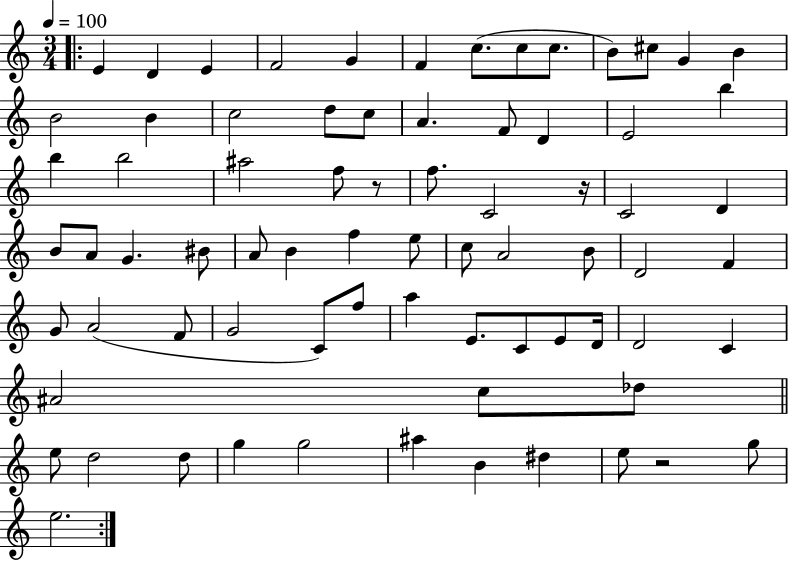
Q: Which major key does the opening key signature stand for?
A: C major